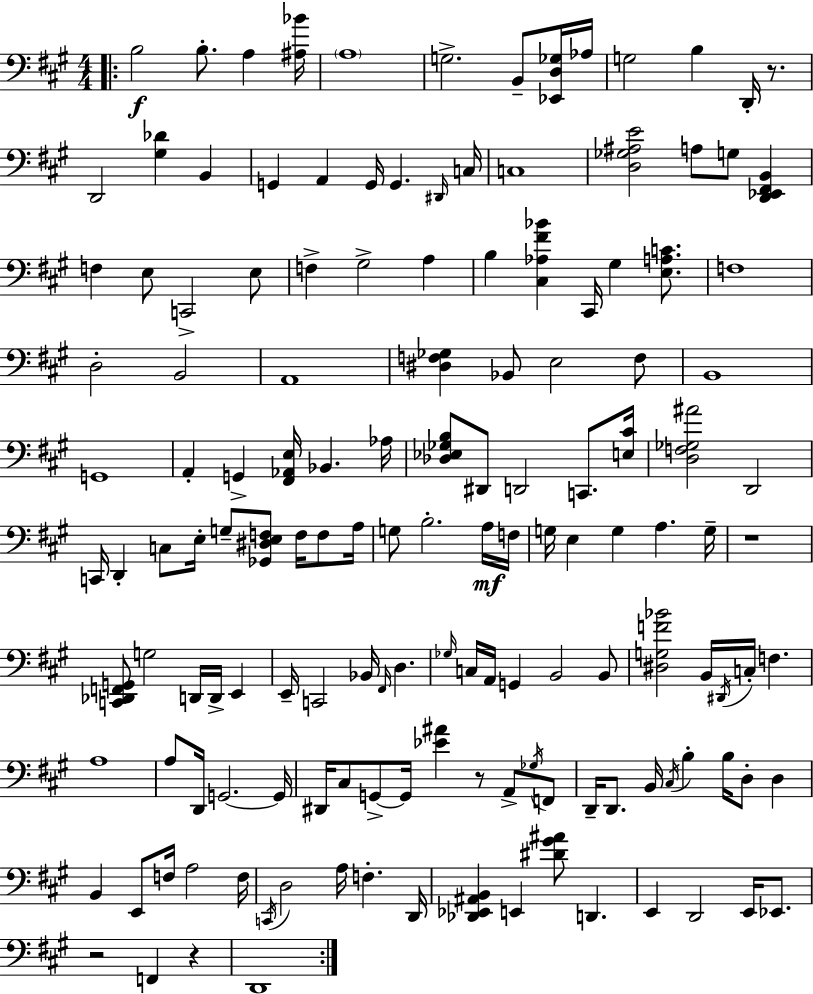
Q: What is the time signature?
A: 4/4